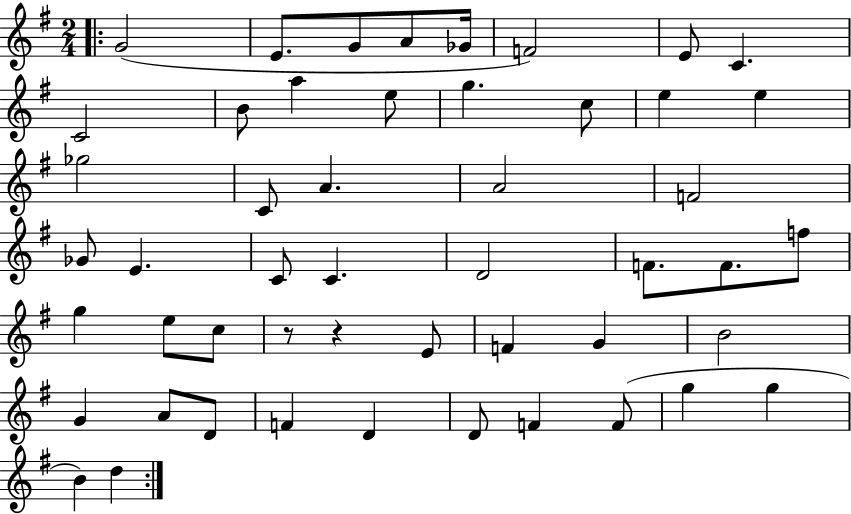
G4/h E4/e. G4/e A4/e Gb4/s F4/h E4/e C4/q. C4/h B4/e A5/q E5/e G5/q. C5/e E5/q E5/q Gb5/h C4/e A4/q. A4/h F4/h Gb4/e E4/q. C4/e C4/q. D4/h F4/e. F4/e. F5/e G5/q E5/e C5/e R/e R/q E4/e F4/q G4/q B4/h G4/q A4/e D4/e F4/q D4/q D4/e F4/q F4/e G5/q G5/q B4/q D5/q